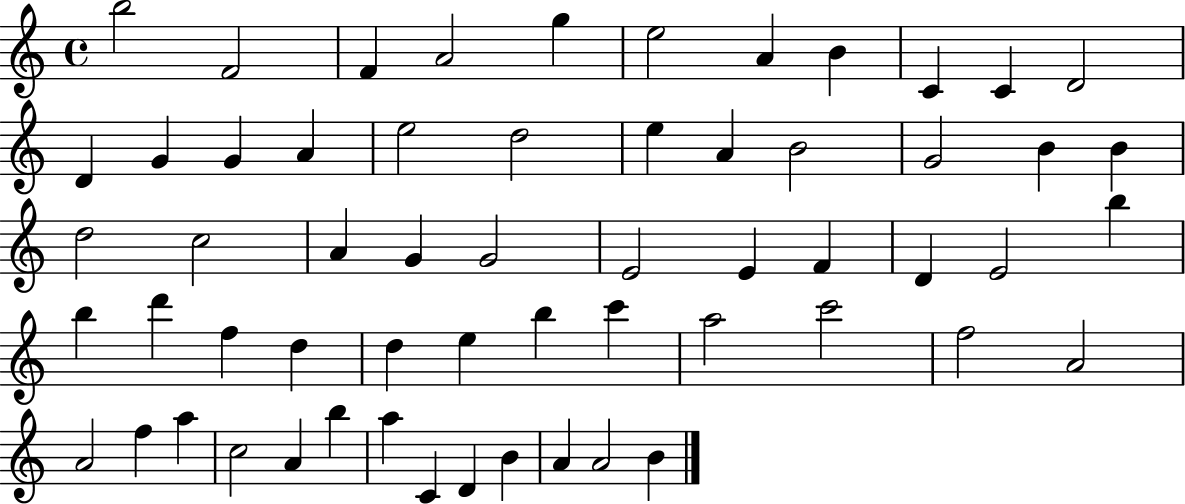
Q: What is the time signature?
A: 4/4